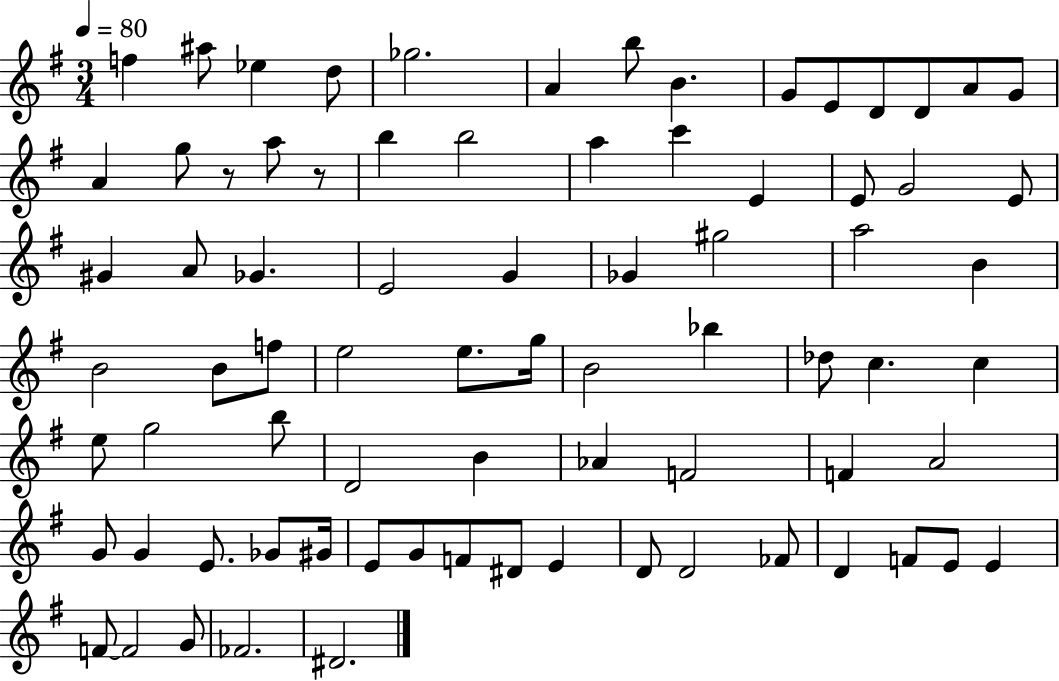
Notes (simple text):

F5/q A#5/e Eb5/q D5/e Gb5/h. A4/q B5/e B4/q. G4/e E4/e D4/e D4/e A4/e G4/e A4/q G5/e R/e A5/e R/e B5/q B5/h A5/q C6/q E4/q E4/e G4/h E4/e G#4/q A4/e Gb4/q. E4/h G4/q Gb4/q G#5/h A5/h B4/q B4/h B4/e F5/e E5/h E5/e. G5/s B4/h Bb5/q Db5/e C5/q. C5/q E5/e G5/h B5/e D4/h B4/q Ab4/q F4/h F4/q A4/h G4/e G4/q E4/e. Gb4/e G#4/s E4/e G4/e F4/e D#4/e E4/q D4/e D4/h Fb4/e D4/q F4/e E4/e E4/q F4/e F4/h G4/e Fb4/h. D#4/h.